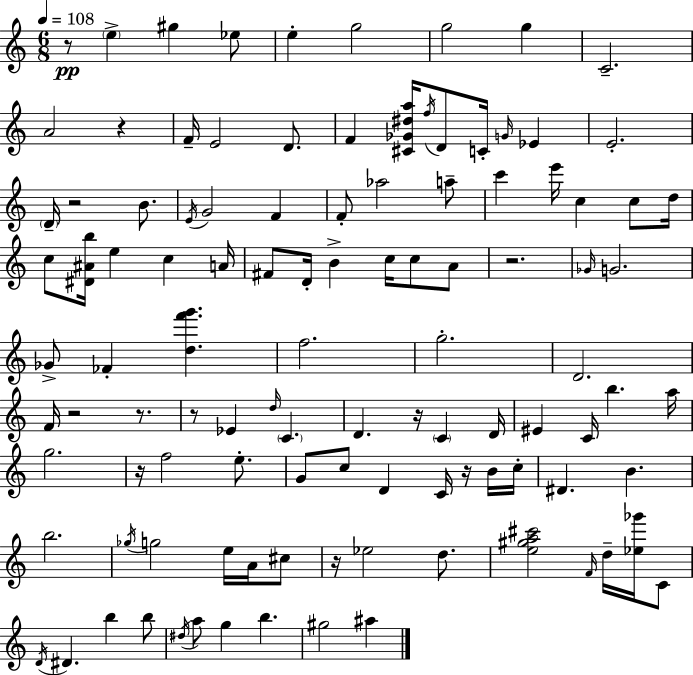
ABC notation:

X:1
T:
M:6/8
L:1/8
Q:1/4=108
K:Am
!pp!z !accent!e2 ^g2 _e | .e2 g4 | g4 g2 | !tenuto!C6 |
A4 z2 | !tenuto!F/2 E4 D3/2 | F2 [^C_G^da]/2 {/f/2} =D .=C/2 {=G/2} _E2 | .E6 |
!tenuto!D/2 z4 B3/2 | {/E/2} G4 F2 | .F _a4 !tenuto!=a | c'2 e'/2 c2 c d/2 |
c [^D^Ab]/2 e2 c2 =A/2 | ^F .D/2 !accent!B2 c/2 c A | z6 | {_G/2} =G6 |
!accent!_G ._F2 [d=f'=g']3 | f6 | .g6 | D6 |
F/2 z4 z3/2 | z _E2 {d/2} C3 | D3 z/2 C2 D/2 | ^E2 C/2 b3 a/2 |
g6 | z/2 f4 .e3/2 | G c D2 C/2 z/2 B/2 .c/2 | ^D3 B3 |
b6 | {/_g/2} =g4 e/2 A/2 ^c | z/2 _e4 d3/2 | [e^ga^c']4 {F/2} !tenuto!d/2 [_e_g']/2 =C |
{/D/2} ^D3 b2 b | {/^d/2} a g2 b3 | ^g4 ^a2 |]